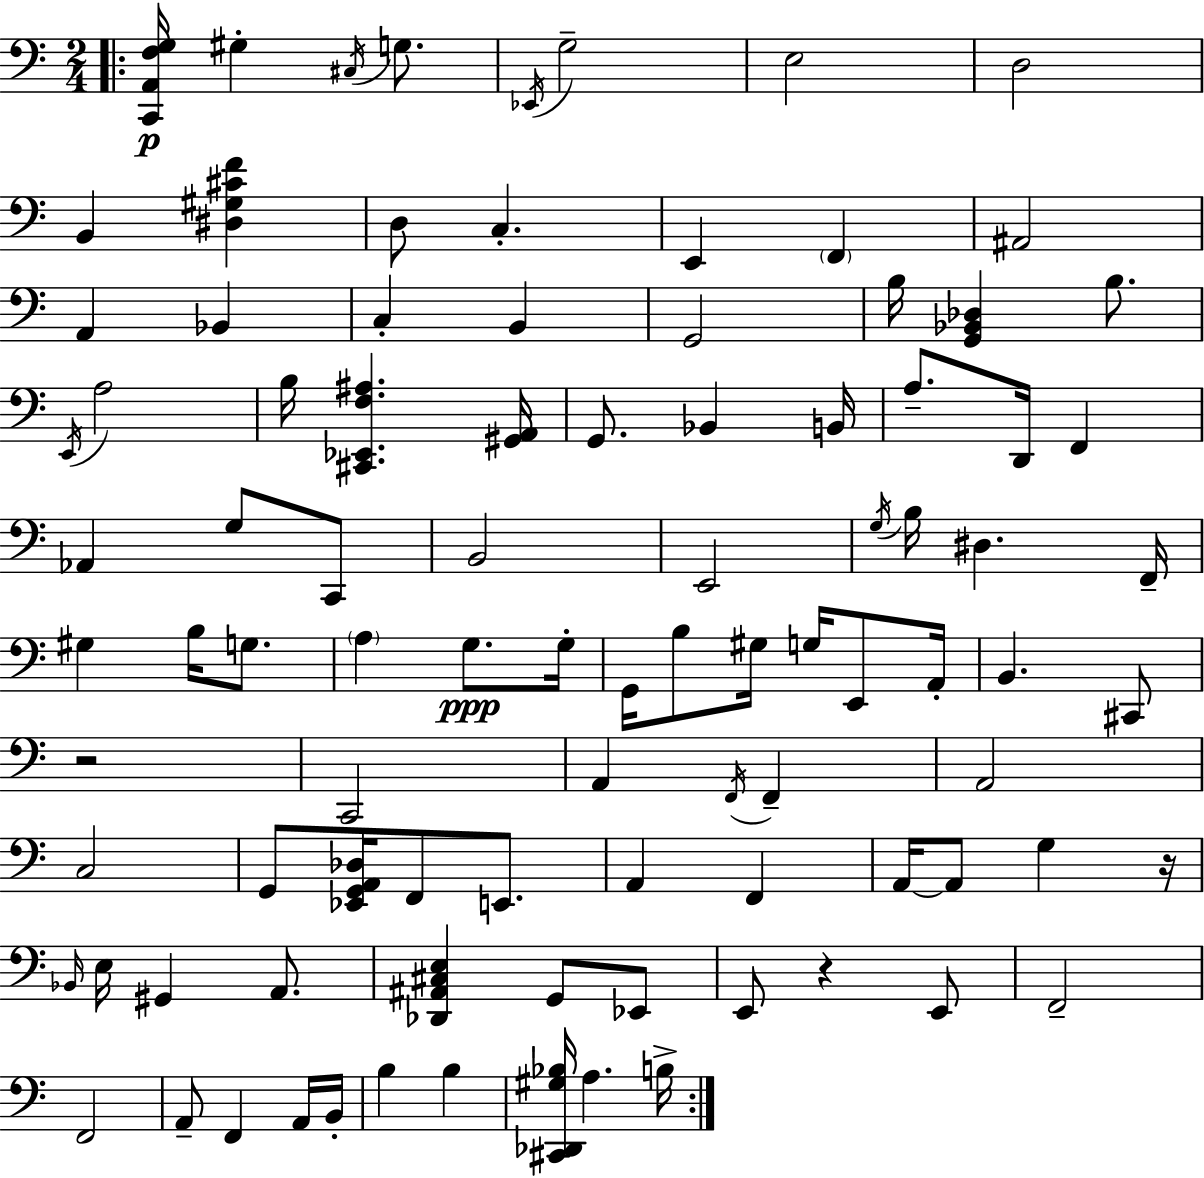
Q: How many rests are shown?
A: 3